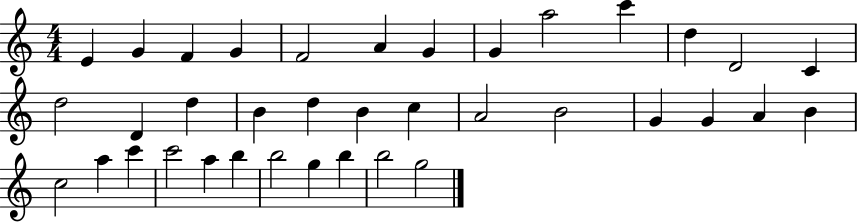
E4/q G4/q F4/q G4/q F4/h A4/q G4/q G4/q A5/h C6/q D5/q D4/h C4/q D5/h D4/q D5/q B4/q D5/q B4/q C5/q A4/h B4/h G4/q G4/q A4/q B4/q C5/h A5/q C6/q C6/h A5/q B5/q B5/h G5/q B5/q B5/h G5/h